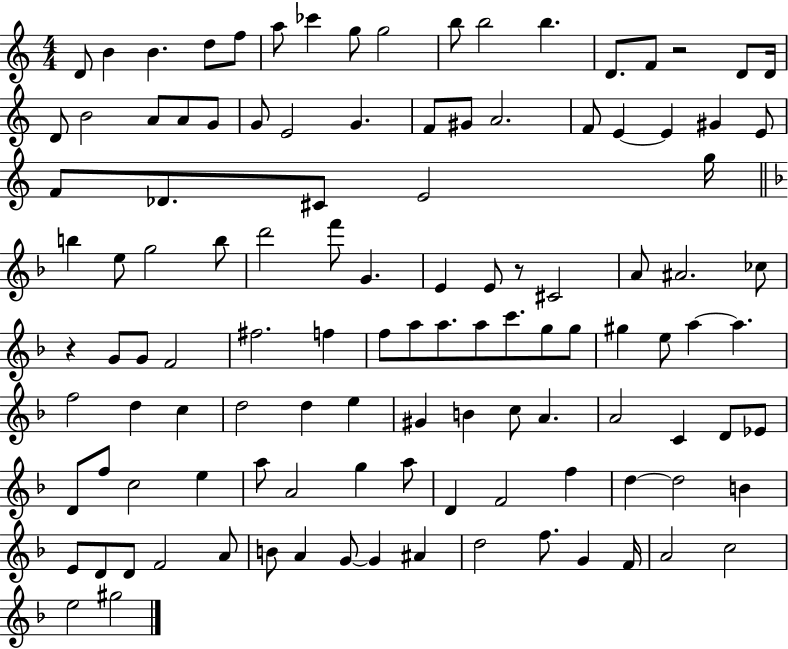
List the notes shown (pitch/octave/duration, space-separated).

D4/e B4/q B4/q. D5/e F5/e A5/e Cb6/q G5/e G5/h B5/e B5/h B5/q. D4/e. F4/e R/h D4/e D4/s D4/e B4/h A4/e A4/e G4/e G4/e E4/h G4/q. F4/e G#4/e A4/h. F4/e E4/q E4/q G#4/q E4/e F4/e Db4/e. C#4/e E4/h G5/s B5/q E5/e G5/h B5/e D6/h F6/e G4/q. E4/q E4/e R/e C#4/h A4/e A#4/h. Cb5/e R/q G4/e G4/e F4/h F#5/h. F5/q F5/e A5/e A5/e. A5/e C6/e. G5/e G5/e G#5/q E5/e A5/q A5/q. F5/h D5/q C5/q D5/h D5/q E5/q G#4/q B4/q C5/e A4/q. A4/h C4/q D4/e Eb4/e D4/e F5/e C5/h E5/q A5/e A4/h G5/q A5/e D4/q F4/h F5/q D5/q D5/h B4/q E4/e D4/e D4/e F4/h A4/e B4/e A4/q G4/e G4/q A#4/q D5/h F5/e. G4/q F4/s A4/h C5/h E5/h G#5/h